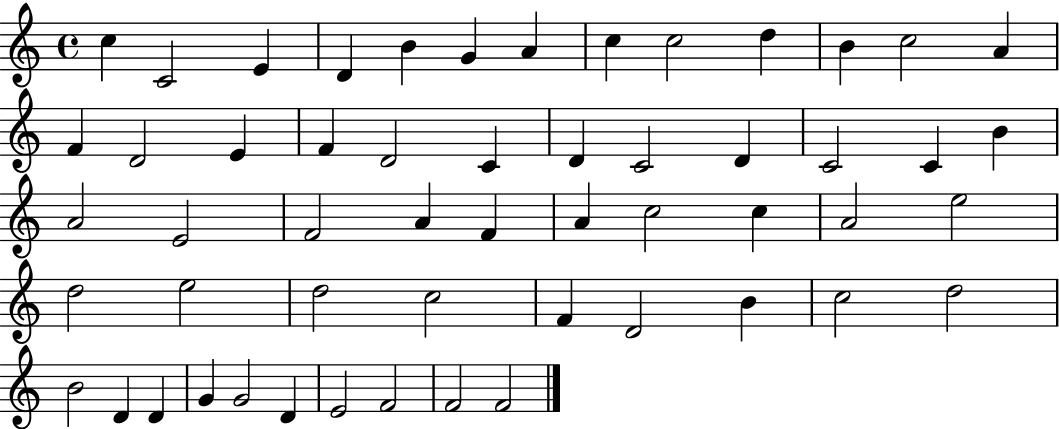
C5/q C4/h E4/q D4/q B4/q G4/q A4/q C5/q C5/h D5/q B4/q C5/h A4/q F4/q D4/h E4/q F4/q D4/h C4/q D4/q C4/h D4/q C4/h C4/q B4/q A4/h E4/h F4/h A4/q F4/q A4/q C5/h C5/q A4/h E5/h D5/h E5/h D5/h C5/h F4/q D4/h B4/q C5/h D5/h B4/h D4/q D4/q G4/q G4/h D4/q E4/h F4/h F4/h F4/h